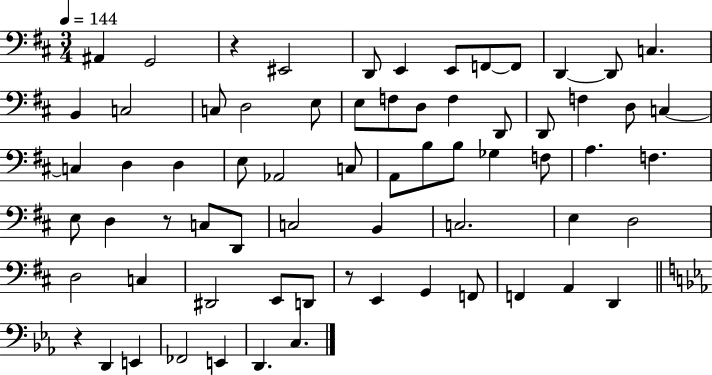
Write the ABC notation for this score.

X:1
T:
M:3/4
L:1/8
Q:1/4=144
K:D clef=bass
^A,,2 G,,4 | z2 ^E,,4 | D,, E,,2 E,, =F,,- =F,, | D,,2- D,, =C,3 |
B,,2 =C,4 | =C, D,4 E, | E, =F, D, =F,2 D,, | D,, =F,2 D, =C,2- |
=C,2 D,2 D,2 | E, _A,,4 =C, | A,, B, B, _G,2 =F, | A,3 =F,3 |
E, D,2 z =C, D,, | =C,4 B,,2 | =C,6 | E,2 D,4 |
D,4 =C,2 | ^D,,4 E,, =D,, | z E,,2 G,,2 =F,, | =F,,2 A,,2 D,,2 ||
K:Eb clef=bass
z2 D,,2 =E,,2 | _F,,4 =E,,2 | D,,3 C,3 |]